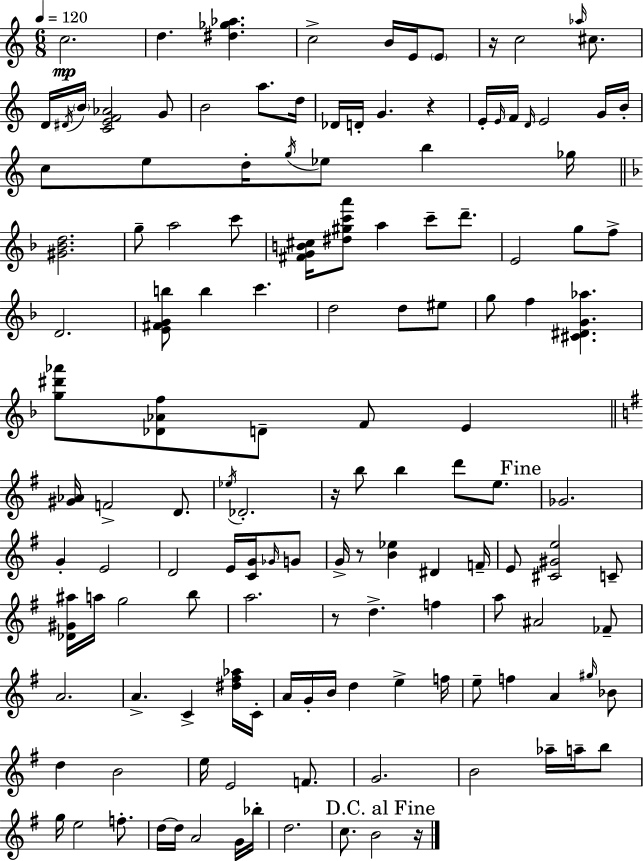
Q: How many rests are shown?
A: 6